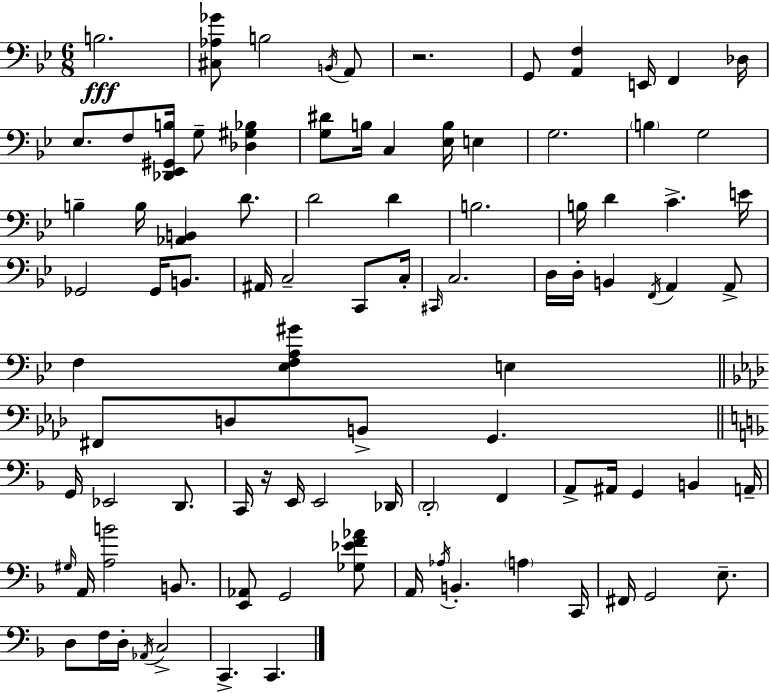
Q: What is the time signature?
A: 6/8